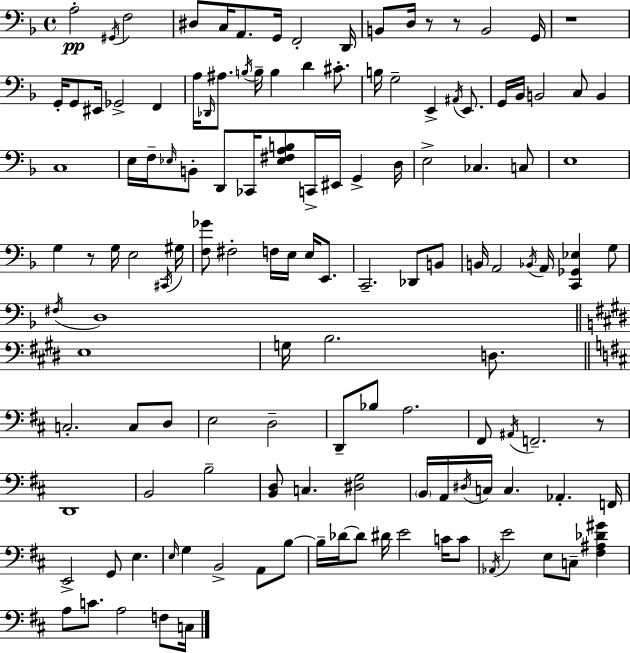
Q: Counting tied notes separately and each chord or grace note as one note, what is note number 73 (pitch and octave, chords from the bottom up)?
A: F#3